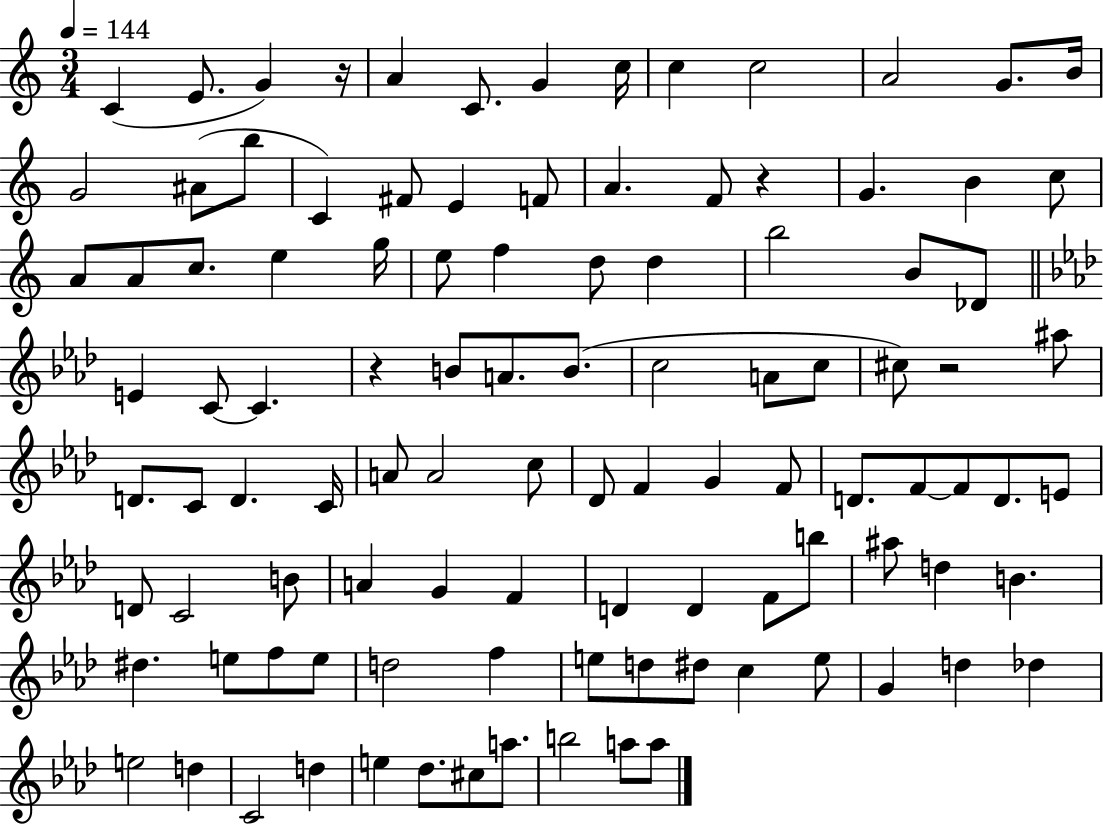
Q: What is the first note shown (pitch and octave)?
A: C4